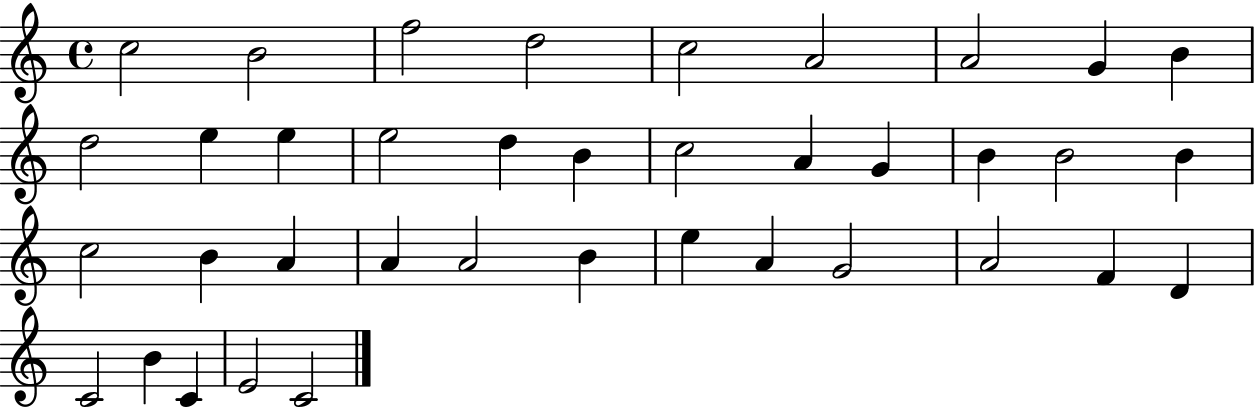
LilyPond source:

{
  \clef treble
  \time 4/4
  \defaultTimeSignature
  \key c \major
  c''2 b'2 | f''2 d''2 | c''2 a'2 | a'2 g'4 b'4 | \break d''2 e''4 e''4 | e''2 d''4 b'4 | c''2 a'4 g'4 | b'4 b'2 b'4 | \break c''2 b'4 a'4 | a'4 a'2 b'4 | e''4 a'4 g'2 | a'2 f'4 d'4 | \break c'2 b'4 c'4 | e'2 c'2 | \bar "|."
}